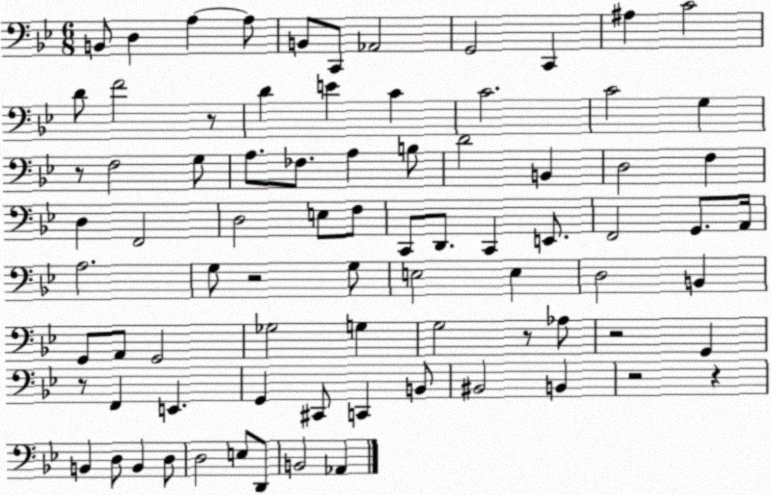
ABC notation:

X:1
T:
M:6/8
L:1/8
K:Bb clef=bass
=B,, D,2 A,2- A, | =B,, C,, _A,,4 | G,,4 C,,2 | ^A,2 C4 |
D F4 z | D2 =E2 C2 | C6 | C4 G,2 |
z F,4 G, | A,3/2 _F,3/2 A,2 =B, | D4 =B,,2 | D,4 F,2 |
D,2 F,,4 | D,4 =E, F, | C,, D,,3/2 C,,2 =E,,3/2 | F,,4 G,,3/2 A,,/2 |
A,6 | G, z4 G, | =E,4 =E,2 | D,4 =B,,2 |
G,, A,, G,,4 | _G,4 =G,2 | G,4 z _A, | z4 G,,2 |
z F,,2 =E,,3 | G,,2 ^C,, =C,,2 =B,, | ^B,,4 =B,,2 | z4 z2 |
=B,,2 D, =B,,2 D, | D,4 =E, D,, | =B,,4 _A,,2 |]